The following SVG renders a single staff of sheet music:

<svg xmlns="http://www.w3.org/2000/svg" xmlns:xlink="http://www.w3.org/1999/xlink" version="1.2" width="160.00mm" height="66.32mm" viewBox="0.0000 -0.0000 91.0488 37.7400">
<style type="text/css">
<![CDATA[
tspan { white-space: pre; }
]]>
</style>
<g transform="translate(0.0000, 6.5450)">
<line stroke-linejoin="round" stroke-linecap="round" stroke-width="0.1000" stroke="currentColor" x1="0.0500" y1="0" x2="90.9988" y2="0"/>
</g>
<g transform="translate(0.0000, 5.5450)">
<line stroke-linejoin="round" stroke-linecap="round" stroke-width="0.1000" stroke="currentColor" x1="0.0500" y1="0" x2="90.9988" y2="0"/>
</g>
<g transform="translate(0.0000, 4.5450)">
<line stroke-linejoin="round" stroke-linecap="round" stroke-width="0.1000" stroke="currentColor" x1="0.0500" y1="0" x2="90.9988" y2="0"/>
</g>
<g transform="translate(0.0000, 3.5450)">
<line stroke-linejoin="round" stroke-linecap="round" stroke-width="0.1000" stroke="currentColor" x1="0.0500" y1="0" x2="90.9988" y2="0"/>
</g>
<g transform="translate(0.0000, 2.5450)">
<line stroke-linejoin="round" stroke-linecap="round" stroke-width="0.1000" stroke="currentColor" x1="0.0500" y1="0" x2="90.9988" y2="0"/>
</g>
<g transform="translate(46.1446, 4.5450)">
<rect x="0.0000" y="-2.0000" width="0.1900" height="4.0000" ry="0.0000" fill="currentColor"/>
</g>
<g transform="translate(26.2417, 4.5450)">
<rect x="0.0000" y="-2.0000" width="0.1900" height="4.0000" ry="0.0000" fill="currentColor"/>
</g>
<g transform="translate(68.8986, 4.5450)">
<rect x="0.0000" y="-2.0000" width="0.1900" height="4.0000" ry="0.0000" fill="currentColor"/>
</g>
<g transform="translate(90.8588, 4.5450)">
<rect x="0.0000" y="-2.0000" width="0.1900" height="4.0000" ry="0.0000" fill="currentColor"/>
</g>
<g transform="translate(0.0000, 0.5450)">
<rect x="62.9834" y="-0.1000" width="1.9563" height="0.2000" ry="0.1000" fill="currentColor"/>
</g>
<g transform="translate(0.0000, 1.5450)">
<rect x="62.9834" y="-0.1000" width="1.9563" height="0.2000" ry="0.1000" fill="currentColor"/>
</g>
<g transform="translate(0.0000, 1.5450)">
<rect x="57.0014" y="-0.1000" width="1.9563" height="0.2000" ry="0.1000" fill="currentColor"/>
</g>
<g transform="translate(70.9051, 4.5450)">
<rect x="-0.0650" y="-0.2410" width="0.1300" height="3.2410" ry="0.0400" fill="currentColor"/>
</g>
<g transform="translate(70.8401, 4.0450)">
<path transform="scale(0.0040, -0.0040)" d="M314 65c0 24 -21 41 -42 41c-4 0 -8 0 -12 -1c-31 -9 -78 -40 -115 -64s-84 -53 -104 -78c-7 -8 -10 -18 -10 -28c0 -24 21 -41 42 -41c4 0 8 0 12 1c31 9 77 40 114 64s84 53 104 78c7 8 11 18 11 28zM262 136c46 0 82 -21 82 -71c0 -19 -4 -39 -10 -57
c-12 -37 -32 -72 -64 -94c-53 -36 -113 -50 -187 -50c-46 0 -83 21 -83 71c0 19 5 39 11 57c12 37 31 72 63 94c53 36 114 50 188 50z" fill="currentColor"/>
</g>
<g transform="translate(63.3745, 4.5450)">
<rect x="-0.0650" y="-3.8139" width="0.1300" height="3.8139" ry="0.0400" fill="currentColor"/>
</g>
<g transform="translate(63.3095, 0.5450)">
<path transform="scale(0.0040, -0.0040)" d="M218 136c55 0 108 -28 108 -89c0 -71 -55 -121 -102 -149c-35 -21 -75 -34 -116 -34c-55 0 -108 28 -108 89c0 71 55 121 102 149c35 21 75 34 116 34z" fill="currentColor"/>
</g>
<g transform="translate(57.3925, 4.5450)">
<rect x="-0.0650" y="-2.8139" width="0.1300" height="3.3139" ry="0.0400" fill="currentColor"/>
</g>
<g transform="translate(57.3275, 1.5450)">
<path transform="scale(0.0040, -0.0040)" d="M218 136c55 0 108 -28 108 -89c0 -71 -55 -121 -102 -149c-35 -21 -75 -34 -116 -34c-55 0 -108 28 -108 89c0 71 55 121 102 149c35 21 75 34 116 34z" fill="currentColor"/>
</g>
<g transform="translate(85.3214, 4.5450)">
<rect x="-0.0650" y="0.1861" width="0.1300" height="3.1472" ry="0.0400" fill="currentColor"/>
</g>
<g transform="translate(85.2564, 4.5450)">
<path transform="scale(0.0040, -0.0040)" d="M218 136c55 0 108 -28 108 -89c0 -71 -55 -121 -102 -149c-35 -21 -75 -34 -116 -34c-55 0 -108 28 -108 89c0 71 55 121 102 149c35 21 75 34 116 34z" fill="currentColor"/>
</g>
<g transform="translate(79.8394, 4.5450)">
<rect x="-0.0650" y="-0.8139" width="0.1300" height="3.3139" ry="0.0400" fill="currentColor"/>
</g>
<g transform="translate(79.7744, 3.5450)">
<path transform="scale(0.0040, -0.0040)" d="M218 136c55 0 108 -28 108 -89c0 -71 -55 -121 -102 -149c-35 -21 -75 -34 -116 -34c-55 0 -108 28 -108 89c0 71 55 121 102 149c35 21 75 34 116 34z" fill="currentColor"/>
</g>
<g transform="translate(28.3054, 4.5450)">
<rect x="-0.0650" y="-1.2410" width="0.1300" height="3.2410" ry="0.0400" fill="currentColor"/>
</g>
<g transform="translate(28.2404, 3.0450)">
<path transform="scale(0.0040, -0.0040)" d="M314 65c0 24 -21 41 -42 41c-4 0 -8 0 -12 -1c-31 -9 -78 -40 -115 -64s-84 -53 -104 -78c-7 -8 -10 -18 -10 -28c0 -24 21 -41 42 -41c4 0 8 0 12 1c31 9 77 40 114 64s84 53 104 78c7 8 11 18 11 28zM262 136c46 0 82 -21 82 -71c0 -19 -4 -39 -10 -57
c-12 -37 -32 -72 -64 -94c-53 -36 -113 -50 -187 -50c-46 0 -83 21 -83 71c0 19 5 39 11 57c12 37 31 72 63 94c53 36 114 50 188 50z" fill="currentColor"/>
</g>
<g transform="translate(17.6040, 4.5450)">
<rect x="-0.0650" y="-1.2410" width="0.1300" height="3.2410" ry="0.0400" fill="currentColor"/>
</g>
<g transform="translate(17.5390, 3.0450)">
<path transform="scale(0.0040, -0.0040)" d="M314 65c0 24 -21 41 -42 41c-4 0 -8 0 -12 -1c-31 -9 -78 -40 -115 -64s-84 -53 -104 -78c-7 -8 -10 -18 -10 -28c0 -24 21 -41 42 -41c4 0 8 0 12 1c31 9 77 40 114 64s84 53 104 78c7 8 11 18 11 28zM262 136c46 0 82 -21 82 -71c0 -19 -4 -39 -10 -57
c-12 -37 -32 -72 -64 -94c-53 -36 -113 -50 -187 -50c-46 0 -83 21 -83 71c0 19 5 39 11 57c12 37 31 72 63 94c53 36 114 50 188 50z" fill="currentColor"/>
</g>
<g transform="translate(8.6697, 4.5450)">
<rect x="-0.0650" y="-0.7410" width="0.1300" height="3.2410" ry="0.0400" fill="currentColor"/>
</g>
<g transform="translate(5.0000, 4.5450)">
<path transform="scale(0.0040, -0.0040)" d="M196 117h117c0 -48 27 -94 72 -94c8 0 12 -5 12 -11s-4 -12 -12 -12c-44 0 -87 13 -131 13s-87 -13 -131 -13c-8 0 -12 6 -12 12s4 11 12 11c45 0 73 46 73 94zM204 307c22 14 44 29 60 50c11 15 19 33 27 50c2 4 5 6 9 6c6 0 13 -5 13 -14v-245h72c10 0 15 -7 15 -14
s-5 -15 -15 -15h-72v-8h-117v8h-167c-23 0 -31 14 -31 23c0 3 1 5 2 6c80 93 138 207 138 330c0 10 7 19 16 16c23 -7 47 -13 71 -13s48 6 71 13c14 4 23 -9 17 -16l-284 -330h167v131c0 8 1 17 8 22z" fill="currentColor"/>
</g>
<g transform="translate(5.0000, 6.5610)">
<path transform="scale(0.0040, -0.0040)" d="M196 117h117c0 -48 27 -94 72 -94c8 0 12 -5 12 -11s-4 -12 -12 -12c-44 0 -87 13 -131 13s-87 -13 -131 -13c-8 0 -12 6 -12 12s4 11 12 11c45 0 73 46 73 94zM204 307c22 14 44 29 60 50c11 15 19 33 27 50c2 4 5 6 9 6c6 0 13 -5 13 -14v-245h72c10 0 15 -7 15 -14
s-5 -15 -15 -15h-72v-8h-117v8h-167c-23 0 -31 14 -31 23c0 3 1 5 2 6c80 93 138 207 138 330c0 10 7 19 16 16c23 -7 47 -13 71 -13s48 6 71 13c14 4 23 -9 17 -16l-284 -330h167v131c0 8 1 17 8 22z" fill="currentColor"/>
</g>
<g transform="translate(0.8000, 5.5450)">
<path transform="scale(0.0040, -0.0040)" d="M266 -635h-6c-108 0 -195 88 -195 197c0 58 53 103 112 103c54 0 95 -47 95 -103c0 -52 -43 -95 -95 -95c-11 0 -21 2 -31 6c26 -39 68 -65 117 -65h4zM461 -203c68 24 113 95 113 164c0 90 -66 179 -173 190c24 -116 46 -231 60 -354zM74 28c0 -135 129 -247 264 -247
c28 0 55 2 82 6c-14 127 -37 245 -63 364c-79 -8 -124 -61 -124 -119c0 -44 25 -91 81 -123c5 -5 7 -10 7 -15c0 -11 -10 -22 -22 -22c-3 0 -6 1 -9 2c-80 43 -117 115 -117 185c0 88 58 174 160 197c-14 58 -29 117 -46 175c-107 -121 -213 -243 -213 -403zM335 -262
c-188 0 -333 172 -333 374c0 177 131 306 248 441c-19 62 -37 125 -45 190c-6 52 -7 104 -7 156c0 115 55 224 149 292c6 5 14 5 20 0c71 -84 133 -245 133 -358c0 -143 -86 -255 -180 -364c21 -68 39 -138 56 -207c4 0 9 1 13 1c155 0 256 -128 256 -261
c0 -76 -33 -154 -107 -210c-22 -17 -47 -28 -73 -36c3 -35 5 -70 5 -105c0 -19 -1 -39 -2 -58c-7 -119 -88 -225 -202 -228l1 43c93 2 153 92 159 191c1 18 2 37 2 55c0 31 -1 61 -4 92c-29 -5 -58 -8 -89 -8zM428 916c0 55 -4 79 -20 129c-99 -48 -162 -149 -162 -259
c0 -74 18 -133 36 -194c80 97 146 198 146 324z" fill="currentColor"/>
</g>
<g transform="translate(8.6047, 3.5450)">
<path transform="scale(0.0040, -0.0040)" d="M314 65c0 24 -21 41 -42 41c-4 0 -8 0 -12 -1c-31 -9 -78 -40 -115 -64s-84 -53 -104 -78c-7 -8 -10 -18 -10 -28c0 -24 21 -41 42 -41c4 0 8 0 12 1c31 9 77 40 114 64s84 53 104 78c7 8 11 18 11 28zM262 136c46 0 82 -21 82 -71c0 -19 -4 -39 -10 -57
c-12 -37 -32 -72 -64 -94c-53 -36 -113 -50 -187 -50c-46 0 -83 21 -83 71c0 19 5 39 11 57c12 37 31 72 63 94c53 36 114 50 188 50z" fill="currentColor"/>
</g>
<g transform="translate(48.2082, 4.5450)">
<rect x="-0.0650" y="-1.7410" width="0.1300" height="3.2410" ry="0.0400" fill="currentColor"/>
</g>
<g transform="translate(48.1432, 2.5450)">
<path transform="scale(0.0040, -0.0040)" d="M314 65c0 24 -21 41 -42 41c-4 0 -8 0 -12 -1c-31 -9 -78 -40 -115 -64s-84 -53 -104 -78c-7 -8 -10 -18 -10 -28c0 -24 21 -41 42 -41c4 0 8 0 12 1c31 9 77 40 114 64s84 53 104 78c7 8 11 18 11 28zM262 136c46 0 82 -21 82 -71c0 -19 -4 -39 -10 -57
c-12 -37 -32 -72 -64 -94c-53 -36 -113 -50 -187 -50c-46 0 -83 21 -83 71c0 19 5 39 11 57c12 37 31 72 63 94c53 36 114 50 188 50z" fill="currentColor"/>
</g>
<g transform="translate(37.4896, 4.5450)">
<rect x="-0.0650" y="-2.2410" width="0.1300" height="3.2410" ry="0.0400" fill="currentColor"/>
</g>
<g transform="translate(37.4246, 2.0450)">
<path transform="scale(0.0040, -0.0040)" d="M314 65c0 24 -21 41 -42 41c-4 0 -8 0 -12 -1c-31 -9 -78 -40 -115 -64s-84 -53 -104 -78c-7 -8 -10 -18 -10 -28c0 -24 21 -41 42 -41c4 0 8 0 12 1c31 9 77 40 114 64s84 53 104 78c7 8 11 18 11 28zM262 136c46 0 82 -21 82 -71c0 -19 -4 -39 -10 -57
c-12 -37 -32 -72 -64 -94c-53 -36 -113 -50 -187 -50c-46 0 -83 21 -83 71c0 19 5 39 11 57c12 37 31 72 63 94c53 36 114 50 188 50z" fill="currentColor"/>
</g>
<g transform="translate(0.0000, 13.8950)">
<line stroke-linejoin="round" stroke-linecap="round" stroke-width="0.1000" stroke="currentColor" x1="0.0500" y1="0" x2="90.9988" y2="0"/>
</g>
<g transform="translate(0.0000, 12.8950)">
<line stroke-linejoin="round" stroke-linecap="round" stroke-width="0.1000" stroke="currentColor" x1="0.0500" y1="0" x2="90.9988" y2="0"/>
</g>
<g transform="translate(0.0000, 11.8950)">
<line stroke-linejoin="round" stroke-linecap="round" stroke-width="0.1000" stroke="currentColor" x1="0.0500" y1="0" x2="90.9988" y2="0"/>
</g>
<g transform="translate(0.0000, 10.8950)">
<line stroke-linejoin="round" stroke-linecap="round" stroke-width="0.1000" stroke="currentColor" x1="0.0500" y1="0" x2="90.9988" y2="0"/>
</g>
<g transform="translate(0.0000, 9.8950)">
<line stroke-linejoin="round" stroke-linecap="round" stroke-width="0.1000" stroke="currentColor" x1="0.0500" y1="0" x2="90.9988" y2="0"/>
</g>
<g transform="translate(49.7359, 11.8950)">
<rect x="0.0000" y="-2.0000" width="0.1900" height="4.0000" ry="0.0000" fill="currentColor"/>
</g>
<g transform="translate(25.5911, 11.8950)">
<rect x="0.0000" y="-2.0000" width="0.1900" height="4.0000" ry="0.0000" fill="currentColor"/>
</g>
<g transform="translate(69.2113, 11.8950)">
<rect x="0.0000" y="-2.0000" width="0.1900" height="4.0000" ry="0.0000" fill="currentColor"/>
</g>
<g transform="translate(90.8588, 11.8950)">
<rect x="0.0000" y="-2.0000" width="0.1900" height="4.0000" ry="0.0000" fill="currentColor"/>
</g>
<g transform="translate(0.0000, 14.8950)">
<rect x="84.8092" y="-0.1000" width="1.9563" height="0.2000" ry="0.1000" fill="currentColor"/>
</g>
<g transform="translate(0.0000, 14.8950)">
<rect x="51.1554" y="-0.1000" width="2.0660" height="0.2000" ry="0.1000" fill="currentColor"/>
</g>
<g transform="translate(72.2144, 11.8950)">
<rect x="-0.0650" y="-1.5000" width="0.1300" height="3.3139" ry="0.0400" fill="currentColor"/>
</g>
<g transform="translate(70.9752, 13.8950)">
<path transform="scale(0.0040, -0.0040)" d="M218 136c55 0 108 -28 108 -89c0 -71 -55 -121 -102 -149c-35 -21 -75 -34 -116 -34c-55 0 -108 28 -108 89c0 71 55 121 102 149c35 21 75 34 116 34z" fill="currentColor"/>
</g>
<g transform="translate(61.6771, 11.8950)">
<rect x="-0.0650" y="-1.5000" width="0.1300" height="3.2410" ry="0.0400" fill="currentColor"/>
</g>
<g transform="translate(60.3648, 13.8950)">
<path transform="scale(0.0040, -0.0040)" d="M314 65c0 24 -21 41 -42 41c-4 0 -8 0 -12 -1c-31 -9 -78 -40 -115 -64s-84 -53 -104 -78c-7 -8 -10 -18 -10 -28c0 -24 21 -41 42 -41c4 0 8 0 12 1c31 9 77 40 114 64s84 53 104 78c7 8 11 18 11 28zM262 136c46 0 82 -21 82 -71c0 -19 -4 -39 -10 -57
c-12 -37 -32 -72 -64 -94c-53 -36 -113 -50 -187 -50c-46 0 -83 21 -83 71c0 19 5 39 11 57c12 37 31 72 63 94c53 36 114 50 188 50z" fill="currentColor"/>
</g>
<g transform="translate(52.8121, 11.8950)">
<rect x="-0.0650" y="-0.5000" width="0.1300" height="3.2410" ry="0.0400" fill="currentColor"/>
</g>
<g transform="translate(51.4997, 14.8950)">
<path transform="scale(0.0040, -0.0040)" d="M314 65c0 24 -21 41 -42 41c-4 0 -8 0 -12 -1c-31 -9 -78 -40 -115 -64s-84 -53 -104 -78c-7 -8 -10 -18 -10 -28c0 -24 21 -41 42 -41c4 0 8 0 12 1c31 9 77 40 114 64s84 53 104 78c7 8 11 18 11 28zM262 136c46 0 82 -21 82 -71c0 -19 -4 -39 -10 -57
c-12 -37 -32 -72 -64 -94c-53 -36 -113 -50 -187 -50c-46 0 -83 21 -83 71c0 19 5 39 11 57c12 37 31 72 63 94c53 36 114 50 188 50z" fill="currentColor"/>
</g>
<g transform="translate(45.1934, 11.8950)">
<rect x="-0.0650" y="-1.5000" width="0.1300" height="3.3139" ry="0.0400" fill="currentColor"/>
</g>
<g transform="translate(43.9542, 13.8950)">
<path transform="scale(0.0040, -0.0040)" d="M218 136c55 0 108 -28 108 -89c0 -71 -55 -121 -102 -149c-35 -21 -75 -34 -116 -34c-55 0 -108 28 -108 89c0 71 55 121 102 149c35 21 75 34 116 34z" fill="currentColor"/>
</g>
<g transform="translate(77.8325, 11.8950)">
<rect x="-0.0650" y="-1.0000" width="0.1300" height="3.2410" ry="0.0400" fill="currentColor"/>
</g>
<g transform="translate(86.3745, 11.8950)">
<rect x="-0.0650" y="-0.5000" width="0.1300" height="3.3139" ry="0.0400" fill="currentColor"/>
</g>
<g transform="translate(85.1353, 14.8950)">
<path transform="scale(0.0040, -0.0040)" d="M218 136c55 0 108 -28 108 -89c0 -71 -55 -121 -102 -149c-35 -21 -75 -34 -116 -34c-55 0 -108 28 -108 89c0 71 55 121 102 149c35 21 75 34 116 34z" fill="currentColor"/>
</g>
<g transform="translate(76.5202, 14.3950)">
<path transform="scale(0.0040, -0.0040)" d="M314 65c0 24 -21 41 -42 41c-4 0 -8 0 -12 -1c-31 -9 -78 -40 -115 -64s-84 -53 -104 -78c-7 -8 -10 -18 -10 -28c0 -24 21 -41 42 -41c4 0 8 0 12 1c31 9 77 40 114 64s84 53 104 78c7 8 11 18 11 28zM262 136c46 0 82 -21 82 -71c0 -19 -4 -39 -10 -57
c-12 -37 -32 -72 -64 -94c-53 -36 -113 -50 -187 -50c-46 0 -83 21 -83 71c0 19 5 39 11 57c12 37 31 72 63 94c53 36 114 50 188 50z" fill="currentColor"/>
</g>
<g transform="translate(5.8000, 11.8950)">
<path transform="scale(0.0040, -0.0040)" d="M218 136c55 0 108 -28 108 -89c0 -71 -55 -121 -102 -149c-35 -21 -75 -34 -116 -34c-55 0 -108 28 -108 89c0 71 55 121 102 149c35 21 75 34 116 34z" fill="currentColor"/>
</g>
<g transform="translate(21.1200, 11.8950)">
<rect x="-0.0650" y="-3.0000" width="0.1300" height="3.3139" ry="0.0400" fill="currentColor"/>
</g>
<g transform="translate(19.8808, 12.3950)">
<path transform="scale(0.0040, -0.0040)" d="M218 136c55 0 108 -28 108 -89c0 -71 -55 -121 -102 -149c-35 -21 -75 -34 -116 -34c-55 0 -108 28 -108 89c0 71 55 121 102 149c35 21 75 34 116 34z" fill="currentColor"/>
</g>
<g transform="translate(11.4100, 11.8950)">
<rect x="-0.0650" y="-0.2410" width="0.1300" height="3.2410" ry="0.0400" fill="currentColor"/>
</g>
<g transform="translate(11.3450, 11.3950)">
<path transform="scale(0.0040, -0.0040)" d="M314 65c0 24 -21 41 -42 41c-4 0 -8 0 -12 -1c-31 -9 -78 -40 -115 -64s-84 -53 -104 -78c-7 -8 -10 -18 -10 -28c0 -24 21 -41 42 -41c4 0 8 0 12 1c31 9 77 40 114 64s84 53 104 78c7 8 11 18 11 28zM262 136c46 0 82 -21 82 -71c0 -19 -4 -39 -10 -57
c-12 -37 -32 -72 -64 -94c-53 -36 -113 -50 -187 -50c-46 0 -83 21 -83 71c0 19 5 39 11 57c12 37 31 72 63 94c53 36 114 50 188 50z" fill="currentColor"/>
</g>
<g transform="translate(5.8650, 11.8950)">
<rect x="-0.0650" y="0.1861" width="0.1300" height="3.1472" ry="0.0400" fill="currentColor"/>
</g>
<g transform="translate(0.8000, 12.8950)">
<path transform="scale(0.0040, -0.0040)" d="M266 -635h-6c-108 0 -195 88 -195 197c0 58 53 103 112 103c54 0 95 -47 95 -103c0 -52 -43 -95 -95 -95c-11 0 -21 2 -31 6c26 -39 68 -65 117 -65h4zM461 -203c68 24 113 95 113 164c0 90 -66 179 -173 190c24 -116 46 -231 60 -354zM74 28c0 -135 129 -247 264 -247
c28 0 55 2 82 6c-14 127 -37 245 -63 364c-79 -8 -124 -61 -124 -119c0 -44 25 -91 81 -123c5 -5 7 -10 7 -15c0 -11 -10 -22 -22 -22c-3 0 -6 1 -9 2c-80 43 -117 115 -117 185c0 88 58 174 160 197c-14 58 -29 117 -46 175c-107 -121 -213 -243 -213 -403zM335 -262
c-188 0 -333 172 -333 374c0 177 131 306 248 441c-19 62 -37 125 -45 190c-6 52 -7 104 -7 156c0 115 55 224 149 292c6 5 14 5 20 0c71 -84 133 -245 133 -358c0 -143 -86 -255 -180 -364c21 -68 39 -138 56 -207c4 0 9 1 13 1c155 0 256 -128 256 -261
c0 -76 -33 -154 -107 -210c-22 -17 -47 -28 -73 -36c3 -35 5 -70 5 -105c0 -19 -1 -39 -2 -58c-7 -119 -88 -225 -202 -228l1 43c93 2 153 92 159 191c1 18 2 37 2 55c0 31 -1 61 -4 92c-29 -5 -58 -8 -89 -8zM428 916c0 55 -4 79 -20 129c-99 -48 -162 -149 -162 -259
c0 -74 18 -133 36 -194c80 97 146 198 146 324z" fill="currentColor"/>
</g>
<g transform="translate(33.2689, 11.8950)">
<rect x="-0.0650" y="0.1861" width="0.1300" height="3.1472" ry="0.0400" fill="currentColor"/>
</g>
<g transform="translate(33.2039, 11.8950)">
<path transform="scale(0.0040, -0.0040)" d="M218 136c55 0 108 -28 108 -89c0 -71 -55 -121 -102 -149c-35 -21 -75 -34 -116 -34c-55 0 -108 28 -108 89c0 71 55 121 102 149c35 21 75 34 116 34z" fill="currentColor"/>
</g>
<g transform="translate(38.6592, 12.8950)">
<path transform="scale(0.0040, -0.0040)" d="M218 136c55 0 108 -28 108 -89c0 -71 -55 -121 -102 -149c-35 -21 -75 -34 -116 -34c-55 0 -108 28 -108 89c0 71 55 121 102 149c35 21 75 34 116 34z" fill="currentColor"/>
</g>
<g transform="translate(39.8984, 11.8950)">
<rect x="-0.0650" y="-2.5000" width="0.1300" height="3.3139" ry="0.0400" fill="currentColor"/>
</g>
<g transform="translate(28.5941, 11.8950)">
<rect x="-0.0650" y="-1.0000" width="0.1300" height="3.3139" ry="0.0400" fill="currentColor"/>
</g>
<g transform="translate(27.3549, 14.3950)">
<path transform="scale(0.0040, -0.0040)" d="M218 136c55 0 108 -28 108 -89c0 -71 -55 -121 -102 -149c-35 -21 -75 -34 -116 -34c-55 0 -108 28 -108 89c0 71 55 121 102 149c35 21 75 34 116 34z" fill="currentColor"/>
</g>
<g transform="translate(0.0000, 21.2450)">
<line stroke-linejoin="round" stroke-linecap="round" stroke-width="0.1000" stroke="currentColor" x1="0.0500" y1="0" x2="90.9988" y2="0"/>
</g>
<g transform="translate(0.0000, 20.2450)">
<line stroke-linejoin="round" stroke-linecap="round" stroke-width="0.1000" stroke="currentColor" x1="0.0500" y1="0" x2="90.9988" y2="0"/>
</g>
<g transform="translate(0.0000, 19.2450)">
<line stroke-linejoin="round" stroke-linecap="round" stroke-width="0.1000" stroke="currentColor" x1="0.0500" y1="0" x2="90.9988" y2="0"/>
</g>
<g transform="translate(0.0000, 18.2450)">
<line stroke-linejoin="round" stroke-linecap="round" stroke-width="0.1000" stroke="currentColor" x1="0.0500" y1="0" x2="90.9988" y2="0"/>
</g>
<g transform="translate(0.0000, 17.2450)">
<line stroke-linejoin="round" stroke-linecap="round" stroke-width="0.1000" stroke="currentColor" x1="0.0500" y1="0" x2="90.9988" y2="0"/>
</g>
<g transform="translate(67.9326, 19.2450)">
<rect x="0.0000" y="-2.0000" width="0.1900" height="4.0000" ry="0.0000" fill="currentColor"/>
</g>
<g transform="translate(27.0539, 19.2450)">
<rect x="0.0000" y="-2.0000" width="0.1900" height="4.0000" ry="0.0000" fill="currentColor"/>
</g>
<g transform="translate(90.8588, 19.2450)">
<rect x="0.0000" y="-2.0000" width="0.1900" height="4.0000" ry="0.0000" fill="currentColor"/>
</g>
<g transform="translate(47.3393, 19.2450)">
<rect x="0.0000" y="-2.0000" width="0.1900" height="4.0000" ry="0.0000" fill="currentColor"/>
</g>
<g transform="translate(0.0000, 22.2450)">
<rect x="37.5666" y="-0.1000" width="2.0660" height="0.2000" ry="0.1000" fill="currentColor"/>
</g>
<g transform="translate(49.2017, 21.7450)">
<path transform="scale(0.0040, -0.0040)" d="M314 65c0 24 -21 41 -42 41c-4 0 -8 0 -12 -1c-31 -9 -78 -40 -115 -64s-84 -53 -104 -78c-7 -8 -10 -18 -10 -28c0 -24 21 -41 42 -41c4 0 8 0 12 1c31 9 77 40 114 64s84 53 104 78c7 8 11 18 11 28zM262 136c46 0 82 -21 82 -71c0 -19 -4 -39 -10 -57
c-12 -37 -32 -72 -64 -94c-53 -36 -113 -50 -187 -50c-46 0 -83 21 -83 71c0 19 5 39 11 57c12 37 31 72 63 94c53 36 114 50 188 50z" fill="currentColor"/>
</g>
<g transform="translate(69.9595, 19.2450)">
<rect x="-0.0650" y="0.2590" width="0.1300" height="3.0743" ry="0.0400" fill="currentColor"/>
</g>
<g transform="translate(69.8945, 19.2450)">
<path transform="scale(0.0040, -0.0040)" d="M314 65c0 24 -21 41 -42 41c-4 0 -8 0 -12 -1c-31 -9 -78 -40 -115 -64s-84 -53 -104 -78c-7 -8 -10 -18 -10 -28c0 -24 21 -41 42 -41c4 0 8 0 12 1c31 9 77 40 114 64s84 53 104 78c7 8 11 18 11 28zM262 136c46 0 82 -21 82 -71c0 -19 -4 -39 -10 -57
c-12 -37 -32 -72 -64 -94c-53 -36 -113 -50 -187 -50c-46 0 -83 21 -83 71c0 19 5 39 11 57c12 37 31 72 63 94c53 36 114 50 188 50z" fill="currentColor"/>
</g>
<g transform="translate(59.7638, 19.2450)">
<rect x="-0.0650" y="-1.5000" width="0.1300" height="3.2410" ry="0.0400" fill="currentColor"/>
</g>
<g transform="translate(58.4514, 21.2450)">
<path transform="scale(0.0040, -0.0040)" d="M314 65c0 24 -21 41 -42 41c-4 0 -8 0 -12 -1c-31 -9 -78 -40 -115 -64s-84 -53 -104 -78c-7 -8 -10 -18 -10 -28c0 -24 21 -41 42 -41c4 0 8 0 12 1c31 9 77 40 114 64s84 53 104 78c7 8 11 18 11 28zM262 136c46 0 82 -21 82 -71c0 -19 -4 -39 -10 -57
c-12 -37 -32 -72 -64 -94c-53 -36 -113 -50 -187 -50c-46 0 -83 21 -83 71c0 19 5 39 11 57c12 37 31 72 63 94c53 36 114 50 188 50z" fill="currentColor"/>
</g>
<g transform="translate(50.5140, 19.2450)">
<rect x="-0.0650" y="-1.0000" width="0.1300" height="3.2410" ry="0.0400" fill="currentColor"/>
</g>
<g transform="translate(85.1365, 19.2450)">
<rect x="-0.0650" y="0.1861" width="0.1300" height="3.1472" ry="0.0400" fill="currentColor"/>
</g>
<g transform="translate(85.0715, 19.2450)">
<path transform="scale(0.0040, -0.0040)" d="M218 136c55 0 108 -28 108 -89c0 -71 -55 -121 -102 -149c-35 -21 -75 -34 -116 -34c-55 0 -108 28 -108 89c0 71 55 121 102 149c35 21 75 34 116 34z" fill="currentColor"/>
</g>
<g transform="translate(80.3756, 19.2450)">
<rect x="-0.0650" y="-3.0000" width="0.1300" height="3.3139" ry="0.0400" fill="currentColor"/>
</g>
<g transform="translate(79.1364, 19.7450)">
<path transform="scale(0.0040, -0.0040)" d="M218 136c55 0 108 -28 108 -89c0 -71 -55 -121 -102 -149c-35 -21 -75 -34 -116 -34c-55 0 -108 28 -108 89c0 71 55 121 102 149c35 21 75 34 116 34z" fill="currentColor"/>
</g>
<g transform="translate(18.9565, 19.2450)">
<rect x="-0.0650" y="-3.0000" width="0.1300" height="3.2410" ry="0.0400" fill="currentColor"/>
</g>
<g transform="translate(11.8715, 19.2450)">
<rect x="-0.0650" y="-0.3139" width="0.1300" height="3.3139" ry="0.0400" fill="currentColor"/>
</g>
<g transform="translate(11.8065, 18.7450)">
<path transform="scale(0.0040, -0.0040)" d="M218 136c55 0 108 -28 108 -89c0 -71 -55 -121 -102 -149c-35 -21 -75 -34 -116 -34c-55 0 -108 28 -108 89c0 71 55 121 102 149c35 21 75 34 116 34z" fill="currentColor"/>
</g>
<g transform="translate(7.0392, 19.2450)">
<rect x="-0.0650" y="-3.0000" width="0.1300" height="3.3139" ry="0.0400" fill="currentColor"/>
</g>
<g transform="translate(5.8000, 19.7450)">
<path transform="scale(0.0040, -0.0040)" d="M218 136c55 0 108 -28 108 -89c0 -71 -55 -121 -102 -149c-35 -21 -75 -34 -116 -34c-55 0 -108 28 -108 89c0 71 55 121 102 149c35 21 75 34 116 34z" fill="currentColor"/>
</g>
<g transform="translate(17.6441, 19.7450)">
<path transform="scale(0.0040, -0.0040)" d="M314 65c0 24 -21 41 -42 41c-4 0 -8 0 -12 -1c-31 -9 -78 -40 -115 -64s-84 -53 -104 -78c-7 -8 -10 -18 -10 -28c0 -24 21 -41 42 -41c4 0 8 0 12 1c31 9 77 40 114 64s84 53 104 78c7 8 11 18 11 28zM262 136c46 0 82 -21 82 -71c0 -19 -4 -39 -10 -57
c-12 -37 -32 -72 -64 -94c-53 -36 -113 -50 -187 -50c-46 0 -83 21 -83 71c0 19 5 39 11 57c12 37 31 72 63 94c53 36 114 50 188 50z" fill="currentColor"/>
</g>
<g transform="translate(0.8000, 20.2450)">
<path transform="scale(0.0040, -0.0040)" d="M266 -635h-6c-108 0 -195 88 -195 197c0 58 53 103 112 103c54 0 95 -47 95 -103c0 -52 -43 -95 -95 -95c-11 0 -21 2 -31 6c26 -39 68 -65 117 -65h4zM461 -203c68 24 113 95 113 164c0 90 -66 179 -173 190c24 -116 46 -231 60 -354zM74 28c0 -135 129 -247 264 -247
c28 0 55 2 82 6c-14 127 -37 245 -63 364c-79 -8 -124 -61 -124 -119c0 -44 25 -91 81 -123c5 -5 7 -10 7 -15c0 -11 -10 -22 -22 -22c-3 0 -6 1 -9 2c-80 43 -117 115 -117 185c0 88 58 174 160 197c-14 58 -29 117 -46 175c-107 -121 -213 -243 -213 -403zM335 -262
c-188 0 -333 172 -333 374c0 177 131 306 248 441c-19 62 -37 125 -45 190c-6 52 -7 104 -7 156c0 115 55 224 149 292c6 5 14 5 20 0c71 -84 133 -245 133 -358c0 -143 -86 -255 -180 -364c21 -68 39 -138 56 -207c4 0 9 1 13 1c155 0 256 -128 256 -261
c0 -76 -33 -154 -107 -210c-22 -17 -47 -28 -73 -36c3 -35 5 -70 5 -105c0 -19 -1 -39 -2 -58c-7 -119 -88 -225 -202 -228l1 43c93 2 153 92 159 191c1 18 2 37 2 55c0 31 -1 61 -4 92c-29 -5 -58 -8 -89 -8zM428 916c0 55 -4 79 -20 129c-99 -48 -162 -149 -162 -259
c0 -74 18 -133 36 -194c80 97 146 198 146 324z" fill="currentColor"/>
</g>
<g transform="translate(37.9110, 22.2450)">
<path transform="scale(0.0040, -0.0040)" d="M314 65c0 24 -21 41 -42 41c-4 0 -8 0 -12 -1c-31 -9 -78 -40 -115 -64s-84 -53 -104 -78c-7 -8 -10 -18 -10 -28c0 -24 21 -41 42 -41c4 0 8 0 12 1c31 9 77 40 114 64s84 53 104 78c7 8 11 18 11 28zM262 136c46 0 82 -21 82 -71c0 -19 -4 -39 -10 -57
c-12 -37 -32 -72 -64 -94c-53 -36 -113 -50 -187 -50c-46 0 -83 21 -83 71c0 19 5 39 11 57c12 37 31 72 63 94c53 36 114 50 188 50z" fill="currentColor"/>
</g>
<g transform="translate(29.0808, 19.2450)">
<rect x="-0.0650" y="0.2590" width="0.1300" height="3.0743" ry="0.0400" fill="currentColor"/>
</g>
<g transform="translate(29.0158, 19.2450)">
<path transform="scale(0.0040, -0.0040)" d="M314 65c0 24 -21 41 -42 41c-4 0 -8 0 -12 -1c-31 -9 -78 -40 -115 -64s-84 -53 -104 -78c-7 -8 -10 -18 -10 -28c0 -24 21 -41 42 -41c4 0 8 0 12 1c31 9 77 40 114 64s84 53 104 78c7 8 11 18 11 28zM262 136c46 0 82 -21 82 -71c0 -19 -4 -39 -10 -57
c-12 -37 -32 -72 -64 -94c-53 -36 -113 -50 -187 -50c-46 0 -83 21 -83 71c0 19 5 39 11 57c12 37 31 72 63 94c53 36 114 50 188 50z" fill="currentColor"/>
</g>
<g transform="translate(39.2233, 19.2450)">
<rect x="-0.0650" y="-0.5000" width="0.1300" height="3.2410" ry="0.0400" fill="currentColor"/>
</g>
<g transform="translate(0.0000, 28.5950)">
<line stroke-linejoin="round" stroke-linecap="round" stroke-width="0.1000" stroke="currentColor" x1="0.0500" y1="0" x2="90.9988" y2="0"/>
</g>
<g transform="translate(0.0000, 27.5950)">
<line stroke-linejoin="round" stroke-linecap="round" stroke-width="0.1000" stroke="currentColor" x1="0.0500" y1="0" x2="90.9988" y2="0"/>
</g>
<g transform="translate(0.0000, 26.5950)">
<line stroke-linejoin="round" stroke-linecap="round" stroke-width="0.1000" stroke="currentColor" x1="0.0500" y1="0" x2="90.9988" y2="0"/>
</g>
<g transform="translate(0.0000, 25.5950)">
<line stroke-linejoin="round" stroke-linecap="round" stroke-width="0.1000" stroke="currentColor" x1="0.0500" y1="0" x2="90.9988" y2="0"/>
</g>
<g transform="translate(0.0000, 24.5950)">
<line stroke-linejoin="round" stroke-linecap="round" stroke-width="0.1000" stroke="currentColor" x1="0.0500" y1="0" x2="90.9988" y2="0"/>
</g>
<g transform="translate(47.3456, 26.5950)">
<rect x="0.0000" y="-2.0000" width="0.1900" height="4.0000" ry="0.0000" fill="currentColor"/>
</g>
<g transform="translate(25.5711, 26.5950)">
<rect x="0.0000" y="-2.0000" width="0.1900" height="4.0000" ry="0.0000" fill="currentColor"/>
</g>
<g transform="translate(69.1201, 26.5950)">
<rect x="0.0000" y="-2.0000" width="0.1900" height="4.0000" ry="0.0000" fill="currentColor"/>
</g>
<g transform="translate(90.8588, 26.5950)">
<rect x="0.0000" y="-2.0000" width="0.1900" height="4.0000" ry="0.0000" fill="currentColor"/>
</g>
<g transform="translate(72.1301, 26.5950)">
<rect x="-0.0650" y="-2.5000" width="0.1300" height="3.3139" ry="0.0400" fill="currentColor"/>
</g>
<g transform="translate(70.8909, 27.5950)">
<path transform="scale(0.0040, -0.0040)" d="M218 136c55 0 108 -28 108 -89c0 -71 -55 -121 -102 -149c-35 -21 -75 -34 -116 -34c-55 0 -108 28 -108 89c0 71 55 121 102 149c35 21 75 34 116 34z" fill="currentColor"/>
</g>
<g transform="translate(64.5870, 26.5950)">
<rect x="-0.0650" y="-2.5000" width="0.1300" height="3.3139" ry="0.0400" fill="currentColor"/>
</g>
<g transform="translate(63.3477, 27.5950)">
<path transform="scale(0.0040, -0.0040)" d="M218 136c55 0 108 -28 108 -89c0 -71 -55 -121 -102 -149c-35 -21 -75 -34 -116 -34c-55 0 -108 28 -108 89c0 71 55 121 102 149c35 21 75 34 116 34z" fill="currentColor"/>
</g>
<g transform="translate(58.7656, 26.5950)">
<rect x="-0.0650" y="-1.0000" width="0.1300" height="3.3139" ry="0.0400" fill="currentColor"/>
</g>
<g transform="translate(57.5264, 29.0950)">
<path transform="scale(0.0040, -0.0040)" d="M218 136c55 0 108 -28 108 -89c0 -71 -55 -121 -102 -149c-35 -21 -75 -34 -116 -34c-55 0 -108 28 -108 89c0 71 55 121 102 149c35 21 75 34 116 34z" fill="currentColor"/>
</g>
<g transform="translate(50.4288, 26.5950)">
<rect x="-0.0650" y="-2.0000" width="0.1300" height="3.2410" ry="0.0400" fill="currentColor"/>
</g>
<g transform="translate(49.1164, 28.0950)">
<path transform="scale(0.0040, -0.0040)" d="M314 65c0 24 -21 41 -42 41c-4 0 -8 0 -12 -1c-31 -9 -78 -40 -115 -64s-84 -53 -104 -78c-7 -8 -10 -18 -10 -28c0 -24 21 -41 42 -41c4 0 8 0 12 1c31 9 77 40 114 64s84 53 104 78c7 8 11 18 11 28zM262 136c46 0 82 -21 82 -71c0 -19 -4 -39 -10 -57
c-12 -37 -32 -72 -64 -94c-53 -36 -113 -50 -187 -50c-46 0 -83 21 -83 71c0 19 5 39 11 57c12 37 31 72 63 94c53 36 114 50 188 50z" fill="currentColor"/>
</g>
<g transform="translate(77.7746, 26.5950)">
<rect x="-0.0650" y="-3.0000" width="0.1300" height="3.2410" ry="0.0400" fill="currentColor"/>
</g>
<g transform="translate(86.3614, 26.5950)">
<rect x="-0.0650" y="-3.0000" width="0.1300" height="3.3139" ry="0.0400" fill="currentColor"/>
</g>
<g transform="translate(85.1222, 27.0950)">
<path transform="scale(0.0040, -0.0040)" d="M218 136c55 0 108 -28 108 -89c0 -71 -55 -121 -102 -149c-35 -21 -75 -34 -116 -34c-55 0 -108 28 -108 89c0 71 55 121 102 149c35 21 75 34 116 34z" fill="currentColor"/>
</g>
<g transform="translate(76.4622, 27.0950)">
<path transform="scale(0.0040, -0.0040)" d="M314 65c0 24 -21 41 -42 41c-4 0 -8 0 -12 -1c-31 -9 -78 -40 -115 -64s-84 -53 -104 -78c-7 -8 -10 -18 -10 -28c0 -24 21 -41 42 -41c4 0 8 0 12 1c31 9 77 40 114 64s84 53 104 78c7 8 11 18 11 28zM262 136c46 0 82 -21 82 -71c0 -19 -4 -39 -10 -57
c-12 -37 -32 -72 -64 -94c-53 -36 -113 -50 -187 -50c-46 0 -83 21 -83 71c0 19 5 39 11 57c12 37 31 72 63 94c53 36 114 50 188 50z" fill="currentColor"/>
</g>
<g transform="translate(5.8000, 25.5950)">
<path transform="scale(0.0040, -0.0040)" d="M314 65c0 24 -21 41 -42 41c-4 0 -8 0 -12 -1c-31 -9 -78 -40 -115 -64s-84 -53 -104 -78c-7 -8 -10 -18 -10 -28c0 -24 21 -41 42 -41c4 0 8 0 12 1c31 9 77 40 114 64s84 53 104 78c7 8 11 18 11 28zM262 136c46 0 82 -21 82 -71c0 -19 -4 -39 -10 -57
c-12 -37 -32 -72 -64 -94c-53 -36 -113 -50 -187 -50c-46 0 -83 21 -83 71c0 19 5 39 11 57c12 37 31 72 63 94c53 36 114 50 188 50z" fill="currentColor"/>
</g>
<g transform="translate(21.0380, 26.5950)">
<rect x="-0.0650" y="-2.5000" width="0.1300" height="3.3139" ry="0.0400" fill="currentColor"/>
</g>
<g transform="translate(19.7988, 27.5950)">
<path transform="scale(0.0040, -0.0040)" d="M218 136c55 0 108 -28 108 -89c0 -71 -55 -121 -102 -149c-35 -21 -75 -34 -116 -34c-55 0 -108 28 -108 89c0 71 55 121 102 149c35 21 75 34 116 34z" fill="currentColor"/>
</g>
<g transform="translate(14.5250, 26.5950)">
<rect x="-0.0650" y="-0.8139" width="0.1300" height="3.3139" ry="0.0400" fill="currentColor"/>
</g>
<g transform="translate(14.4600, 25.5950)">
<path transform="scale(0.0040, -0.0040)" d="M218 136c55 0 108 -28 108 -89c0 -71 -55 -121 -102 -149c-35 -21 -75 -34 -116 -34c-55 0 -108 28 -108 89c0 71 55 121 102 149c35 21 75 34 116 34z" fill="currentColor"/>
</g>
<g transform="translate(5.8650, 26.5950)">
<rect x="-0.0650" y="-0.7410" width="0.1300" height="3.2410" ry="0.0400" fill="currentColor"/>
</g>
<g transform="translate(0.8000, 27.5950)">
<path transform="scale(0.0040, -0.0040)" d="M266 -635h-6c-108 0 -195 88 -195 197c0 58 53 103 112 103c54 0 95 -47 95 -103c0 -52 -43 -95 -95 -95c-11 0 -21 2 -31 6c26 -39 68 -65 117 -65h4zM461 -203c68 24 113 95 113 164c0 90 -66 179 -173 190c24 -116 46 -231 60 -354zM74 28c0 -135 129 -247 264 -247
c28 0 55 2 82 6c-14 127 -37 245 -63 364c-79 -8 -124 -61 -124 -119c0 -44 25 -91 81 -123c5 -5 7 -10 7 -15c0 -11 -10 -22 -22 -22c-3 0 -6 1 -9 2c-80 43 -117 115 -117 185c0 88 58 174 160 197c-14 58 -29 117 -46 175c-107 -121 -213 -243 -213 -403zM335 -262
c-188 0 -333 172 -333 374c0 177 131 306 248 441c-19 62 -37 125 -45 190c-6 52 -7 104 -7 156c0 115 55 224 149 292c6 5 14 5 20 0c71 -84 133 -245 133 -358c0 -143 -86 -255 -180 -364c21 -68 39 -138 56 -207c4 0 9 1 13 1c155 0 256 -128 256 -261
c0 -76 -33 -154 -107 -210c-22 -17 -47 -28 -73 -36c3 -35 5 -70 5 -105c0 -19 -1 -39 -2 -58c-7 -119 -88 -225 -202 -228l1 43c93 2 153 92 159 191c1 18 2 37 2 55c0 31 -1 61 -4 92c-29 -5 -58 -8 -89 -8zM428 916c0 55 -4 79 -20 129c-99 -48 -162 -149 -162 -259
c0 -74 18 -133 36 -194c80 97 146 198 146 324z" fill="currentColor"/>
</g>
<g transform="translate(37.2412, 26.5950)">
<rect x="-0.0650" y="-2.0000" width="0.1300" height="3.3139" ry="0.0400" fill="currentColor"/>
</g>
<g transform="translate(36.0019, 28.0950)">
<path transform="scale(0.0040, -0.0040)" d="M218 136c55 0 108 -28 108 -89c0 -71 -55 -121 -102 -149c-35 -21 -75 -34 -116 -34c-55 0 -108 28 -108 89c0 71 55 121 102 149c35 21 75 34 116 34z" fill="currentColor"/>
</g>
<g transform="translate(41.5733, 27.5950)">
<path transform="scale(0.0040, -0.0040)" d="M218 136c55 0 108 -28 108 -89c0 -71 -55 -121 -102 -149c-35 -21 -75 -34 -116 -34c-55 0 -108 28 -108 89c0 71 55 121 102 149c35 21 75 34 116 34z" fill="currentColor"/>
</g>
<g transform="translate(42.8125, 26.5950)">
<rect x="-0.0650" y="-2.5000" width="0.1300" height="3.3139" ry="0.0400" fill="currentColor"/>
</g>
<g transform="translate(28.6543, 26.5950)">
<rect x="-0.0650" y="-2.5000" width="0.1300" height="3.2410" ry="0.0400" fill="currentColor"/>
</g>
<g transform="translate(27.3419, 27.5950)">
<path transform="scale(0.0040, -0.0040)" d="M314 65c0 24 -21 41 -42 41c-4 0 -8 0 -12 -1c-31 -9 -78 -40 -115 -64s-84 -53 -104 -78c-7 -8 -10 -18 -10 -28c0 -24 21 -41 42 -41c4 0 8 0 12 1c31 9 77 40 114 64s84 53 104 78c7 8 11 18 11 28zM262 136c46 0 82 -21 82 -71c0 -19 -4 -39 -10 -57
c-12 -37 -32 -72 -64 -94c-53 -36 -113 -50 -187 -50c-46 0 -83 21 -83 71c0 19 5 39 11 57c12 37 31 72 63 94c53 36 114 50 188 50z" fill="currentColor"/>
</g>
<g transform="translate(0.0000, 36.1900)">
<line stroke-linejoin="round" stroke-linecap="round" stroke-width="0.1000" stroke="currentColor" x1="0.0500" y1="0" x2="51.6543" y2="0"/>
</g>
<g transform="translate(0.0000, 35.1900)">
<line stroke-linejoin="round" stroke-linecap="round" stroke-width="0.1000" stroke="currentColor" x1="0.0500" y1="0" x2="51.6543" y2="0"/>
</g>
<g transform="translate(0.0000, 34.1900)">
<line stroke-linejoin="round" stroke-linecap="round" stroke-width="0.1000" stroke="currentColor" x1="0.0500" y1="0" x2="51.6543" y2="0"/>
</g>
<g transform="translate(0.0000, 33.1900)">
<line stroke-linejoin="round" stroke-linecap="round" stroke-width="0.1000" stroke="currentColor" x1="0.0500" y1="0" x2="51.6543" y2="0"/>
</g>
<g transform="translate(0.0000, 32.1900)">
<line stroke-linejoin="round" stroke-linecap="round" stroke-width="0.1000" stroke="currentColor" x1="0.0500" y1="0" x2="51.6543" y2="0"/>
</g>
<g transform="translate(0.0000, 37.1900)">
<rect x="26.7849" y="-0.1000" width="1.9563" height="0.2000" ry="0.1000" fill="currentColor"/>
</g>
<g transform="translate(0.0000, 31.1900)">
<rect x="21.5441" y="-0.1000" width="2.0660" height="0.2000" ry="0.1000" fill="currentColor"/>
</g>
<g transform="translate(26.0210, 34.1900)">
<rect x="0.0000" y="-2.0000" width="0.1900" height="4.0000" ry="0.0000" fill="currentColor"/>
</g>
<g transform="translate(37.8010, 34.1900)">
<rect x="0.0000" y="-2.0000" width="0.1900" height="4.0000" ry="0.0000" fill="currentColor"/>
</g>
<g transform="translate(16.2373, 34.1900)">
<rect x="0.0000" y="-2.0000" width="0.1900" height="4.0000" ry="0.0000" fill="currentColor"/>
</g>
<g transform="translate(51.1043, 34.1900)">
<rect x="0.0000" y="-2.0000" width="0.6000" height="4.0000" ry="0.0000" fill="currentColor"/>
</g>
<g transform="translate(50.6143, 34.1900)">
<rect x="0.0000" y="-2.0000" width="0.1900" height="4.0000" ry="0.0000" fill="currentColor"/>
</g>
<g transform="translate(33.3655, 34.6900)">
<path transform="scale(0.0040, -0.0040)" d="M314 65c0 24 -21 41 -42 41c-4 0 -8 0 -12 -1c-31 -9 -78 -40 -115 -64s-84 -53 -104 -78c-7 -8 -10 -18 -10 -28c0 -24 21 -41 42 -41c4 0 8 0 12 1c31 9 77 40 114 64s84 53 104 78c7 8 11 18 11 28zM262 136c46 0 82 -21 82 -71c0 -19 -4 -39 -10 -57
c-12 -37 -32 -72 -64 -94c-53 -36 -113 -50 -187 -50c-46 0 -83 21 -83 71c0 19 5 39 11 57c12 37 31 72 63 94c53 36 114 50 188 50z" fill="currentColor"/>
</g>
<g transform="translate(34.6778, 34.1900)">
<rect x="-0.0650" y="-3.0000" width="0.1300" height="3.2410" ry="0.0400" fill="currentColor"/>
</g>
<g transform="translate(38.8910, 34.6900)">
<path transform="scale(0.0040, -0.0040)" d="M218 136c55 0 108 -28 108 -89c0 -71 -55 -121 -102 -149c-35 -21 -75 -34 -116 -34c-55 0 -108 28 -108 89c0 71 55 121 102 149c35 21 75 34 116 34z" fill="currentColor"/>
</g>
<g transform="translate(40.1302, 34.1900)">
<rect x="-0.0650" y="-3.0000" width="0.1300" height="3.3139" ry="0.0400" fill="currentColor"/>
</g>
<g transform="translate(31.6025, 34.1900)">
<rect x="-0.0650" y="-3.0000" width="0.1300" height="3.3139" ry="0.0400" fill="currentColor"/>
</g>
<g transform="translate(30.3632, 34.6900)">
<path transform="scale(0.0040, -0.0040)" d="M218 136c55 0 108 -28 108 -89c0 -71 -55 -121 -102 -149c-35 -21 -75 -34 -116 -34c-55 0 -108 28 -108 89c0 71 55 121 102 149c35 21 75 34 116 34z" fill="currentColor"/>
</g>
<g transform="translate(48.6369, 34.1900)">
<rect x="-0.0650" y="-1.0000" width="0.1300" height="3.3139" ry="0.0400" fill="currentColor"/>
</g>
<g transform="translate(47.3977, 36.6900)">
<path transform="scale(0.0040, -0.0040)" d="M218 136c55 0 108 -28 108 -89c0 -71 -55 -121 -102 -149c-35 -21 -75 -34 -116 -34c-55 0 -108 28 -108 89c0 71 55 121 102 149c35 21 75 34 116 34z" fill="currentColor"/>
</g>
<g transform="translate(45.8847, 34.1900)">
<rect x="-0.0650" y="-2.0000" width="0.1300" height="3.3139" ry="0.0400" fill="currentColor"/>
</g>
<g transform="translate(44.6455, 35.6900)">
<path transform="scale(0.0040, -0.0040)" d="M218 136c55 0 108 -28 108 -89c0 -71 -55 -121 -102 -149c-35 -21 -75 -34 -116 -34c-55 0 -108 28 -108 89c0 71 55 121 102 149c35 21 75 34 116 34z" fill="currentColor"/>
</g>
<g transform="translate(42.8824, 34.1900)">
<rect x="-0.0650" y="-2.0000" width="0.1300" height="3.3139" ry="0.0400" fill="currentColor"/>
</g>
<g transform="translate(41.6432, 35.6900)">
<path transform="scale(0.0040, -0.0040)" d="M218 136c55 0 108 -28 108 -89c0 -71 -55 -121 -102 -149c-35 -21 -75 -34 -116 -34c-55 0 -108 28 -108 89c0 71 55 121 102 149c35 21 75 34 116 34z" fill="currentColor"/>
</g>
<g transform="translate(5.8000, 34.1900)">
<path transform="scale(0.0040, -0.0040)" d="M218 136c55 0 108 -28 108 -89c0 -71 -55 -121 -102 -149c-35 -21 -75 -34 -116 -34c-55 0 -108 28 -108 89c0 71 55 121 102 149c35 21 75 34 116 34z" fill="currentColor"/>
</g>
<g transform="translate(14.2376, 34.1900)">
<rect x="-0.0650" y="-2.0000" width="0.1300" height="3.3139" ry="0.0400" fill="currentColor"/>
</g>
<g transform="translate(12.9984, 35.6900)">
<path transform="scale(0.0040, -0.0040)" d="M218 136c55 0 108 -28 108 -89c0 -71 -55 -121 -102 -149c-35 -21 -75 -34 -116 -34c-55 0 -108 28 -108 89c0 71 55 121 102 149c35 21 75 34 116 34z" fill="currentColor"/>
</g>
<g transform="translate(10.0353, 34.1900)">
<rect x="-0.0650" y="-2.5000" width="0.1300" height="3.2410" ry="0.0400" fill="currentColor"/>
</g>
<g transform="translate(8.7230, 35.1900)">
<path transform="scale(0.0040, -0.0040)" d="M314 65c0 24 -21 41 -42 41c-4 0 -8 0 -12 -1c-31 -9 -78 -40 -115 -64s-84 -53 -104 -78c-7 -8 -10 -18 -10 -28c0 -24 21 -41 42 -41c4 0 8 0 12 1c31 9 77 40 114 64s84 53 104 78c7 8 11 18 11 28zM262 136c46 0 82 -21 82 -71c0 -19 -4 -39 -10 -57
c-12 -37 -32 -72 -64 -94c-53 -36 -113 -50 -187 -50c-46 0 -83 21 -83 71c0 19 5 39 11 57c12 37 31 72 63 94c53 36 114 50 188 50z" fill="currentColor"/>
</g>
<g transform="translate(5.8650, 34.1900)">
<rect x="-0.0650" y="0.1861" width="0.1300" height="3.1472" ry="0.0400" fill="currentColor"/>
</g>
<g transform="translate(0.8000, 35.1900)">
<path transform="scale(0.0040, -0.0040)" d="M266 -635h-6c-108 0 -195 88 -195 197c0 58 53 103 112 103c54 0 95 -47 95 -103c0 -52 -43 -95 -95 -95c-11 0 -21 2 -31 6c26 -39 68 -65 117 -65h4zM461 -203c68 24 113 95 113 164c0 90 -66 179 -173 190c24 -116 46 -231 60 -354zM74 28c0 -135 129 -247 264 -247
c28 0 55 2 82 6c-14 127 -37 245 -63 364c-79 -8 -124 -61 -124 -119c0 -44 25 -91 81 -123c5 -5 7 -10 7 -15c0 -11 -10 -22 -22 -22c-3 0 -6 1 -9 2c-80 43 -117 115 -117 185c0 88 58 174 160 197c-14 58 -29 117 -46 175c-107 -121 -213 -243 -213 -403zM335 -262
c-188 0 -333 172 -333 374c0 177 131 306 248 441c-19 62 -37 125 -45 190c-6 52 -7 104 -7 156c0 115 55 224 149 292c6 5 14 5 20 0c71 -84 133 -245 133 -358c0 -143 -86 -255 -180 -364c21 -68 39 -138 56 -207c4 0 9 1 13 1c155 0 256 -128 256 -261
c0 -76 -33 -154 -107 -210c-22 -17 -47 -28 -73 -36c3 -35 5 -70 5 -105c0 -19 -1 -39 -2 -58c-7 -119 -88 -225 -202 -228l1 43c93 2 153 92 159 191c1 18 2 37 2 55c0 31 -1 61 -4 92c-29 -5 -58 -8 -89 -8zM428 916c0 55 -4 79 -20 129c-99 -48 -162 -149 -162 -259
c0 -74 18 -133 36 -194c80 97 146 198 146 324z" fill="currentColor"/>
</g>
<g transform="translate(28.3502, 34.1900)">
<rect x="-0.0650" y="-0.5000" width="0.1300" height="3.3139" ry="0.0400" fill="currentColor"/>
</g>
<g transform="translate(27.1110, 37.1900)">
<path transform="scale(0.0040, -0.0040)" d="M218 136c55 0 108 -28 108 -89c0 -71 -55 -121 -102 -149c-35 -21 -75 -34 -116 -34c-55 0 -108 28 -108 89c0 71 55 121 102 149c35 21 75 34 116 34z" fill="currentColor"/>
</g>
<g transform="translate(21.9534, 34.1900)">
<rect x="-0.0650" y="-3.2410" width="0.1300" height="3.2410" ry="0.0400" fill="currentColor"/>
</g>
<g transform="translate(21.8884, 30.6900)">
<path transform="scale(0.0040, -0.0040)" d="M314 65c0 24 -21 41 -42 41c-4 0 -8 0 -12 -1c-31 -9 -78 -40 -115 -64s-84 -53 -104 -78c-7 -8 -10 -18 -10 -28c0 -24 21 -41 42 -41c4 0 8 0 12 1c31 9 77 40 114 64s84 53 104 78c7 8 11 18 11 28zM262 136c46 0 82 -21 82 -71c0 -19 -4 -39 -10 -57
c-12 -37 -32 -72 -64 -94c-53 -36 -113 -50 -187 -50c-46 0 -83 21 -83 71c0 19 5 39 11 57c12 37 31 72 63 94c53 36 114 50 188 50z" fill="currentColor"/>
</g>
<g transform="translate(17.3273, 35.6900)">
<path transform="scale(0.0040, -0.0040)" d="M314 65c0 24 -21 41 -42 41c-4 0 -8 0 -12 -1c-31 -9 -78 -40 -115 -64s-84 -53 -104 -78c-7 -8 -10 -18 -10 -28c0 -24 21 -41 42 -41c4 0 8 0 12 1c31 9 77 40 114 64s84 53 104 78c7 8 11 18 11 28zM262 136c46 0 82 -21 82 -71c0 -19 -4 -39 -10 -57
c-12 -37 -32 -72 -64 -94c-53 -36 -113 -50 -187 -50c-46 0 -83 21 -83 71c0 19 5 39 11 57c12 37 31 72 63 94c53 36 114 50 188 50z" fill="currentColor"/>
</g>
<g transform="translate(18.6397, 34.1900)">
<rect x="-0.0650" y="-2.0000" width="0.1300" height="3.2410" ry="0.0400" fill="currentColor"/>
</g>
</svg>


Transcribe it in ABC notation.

X:1
T:
M:4/4
L:1/8
K:C
d4 e4 | e4 g4 | f4 a2 c'2 | c4 d2 B2 |
B2 c4 A2 | D2 B2 G2 E2 | C4 E4 | E2 D4 C2 |
A2 c2 A4 | B4 C4 | D4 E4 | B4 A2 B2 |
d4 d2 G2 | G4 F2 G2 | F4 D2 G2 | G2 A4 A2 |
B2 G4 F2 | F4 b4 | C2 A2 A4 | A2 F2 F2 D2 |]